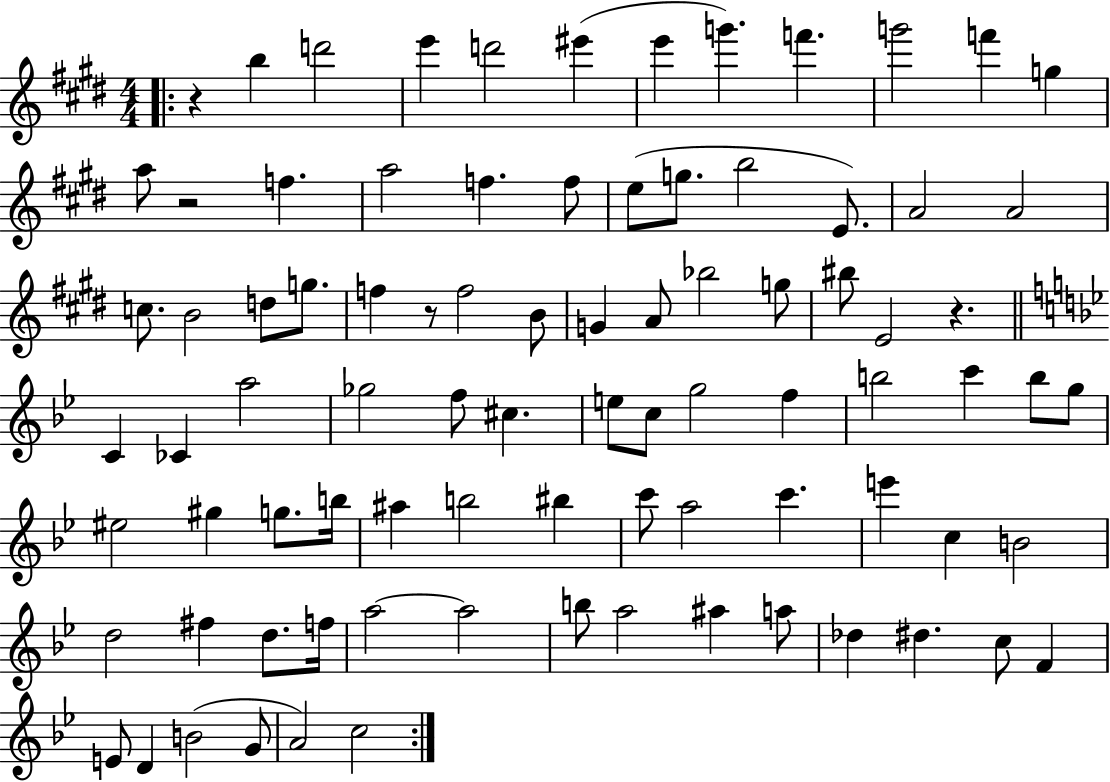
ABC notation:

X:1
T:
M:4/4
L:1/8
K:E
|: z2 b2 =d'4 | e'2 =d'4 (^e'2 | e'2 =g'3) =f'3 | =g'4 =f'2 =g2 |
a z4 =f3 | a4 =f3 =f | (e =g3/2 b4 E3/2) | A4 A4 |
=c3/2 B4 =d =g3/2 | =f2 z =f4 B | =G2 A _b4 =g | ^b E4 z3 ||
K:Bb
C2 _C2 a4 | _g4 f ^c3 | =e c g4 f2 | =b4 c'2 =b g |
^e4 ^g2 =g3/2 =b/2 | ^a2 =b4 ^b2 | c' a4 c'3 | =e'2 c2 =B4 |
d4 ^f2 d3/2 =f/2 | a4- a4 | =b a4 ^a2 =a | _d2 ^d3 c F2 |
=E D2 (=B4 G | A4) c4 :|